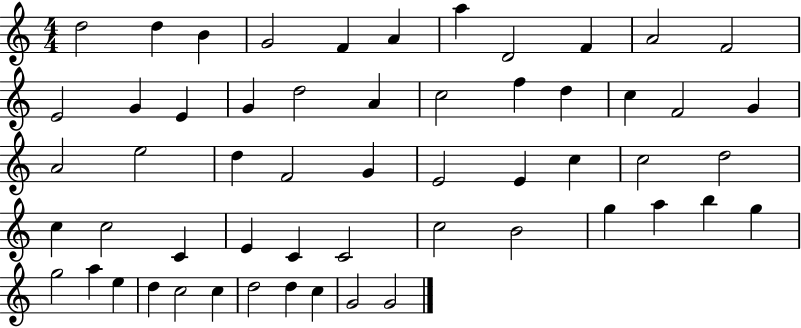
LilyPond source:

{
  \clef treble
  \numericTimeSignature
  \time 4/4
  \key c \major
  d''2 d''4 b'4 | g'2 f'4 a'4 | a''4 d'2 f'4 | a'2 f'2 | \break e'2 g'4 e'4 | g'4 d''2 a'4 | c''2 f''4 d''4 | c''4 f'2 g'4 | \break a'2 e''2 | d''4 f'2 g'4 | e'2 e'4 c''4 | c''2 d''2 | \break c''4 c''2 c'4 | e'4 c'4 c'2 | c''2 b'2 | g''4 a''4 b''4 g''4 | \break g''2 a''4 e''4 | d''4 c''2 c''4 | d''2 d''4 c''4 | g'2 g'2 | \break \bar "|."
}